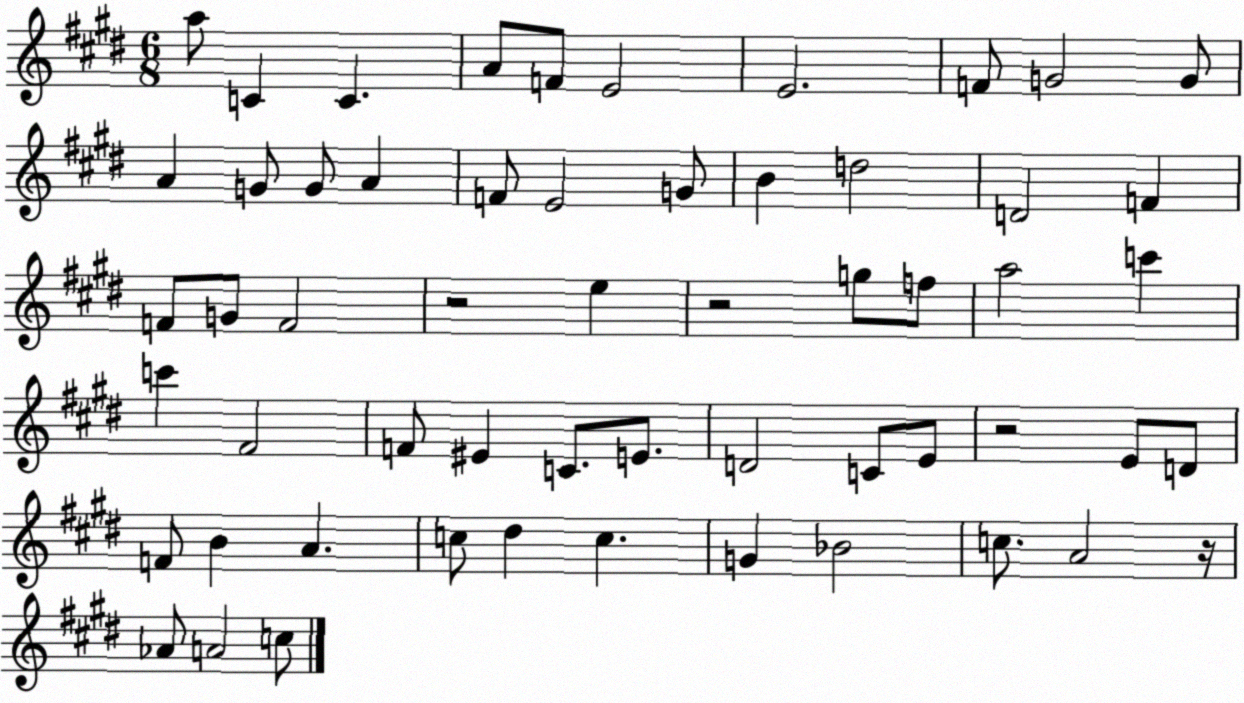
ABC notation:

X:1
T:
M:6/8
L:1/8
K:E
a =C2 =C3 | A =F E4 | E6 | =F =G4 =G |
A2 =G =G A2 | =F E4 =G | B2 =d4 | =D4 =F2 |
=F =G =F4 | z4 e2 | z4 =g =f | a4 =c'2 |
=c'2 F4 | =F ^E2 =C3/2 =E3/2 | =D4 =C E | z4 E =D |
=F B2 A3 | =c d2 =c3 | =G2 _B4 | =c3/2 A4 z/2 |
_A =A4 =c |]